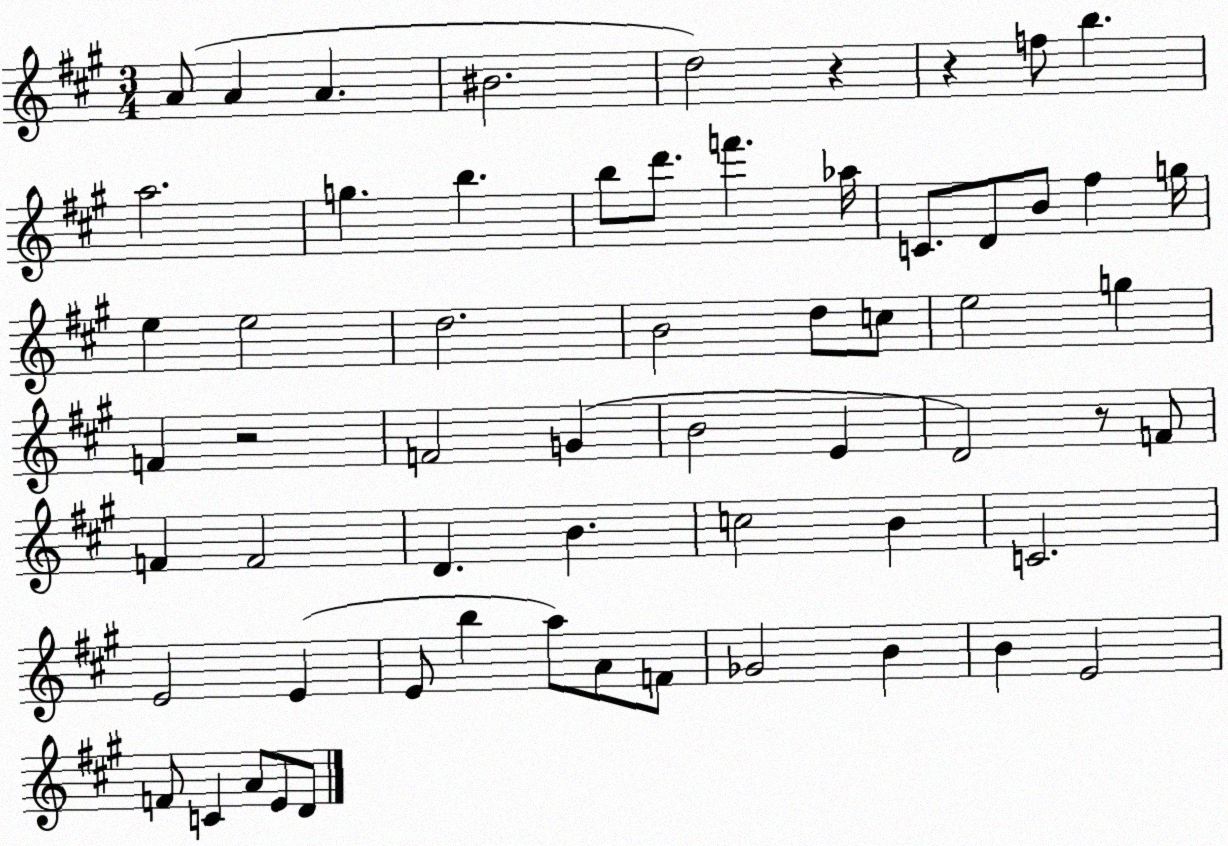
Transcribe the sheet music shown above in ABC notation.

X:1
T:
M:3/4
L:1/8
K:A
(A A2 A3 | ^B6 | d4) z2 | z2 =f b3 |
a6 | =g3 b3 | b d'3/2 =f'3 _a/2 | =C3/2 D B f2 =g/2 |
e2 e4 | d6 | B4 d =c | e4 =g2 |
=F2 z4 | =F4 (=G2 | B4 E2 | D4) z =F |
=F2 =F4 | D3 B3 | =c4 B2 | =C6 |
E4 (E2 | E b2 a) A =F | _G4 B2 | B2 E4 |
=F =C2 A E D |]